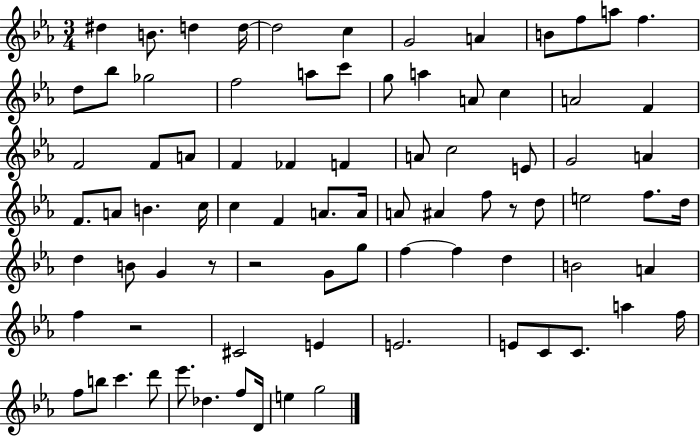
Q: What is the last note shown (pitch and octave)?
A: G5